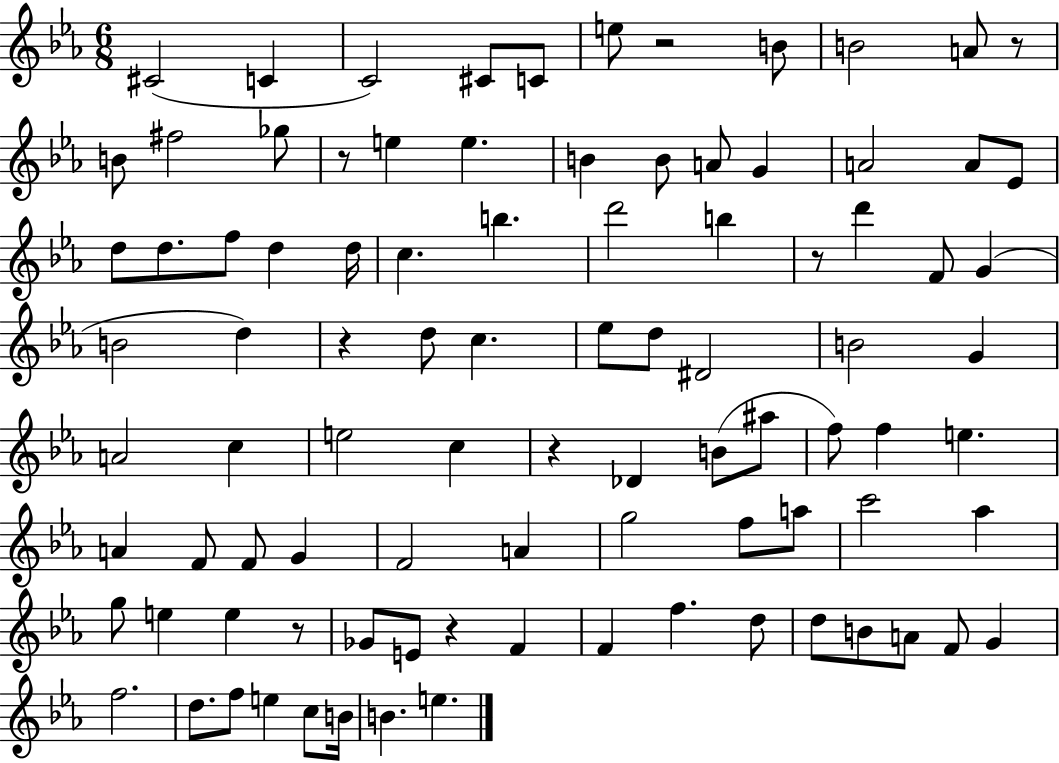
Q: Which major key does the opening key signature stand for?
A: Eb major